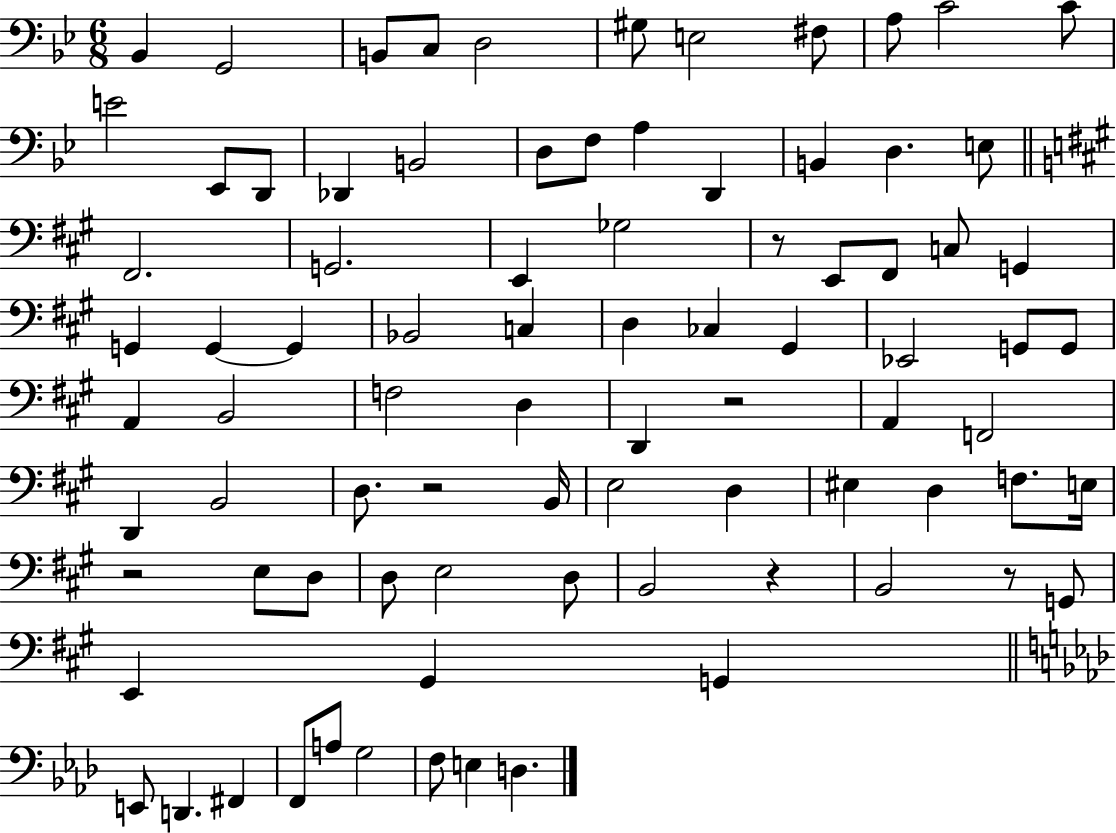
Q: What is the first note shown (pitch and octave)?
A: Bb2